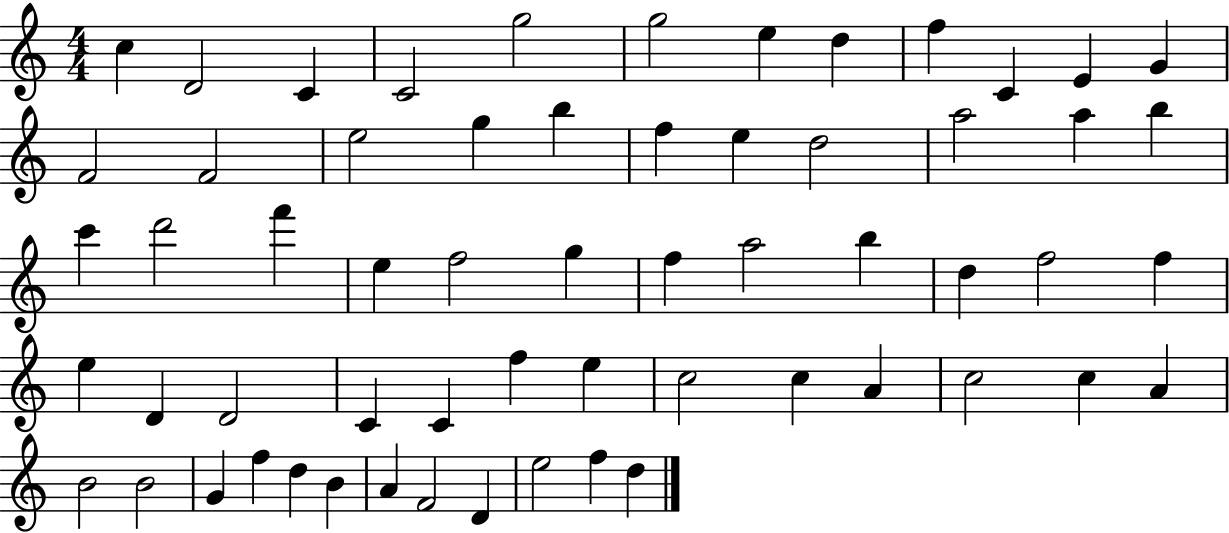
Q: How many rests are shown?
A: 0